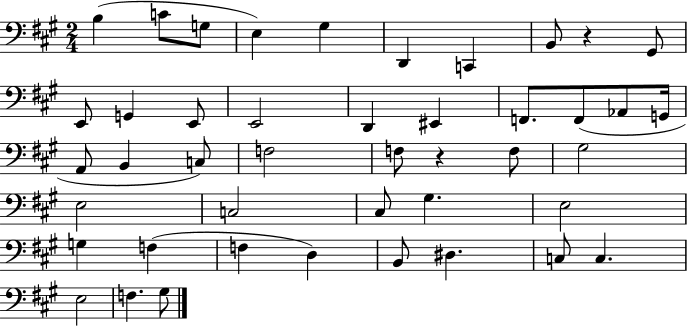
X:1
T:
M:2/4
L:1/8
K:A clef=bass
(B,2 =C =G, | E,2) G,2 | D,,2 =C,,2 | B,, z2 G,, |
E,, =G,,2 E,, | E,,4 | D,,2 ^E,,2 | =F,,3/2 (=F,, _A,, =G,,/2 |
A,, B,,2 =C,) | =F,4 | =F, z2 =F, | G,4 |
E,4 | =C,4 | C, G,3 | E,4 |
=G,2 (=F,2 | =F,2 D,2) | B,, ^D,3 | =C, =C,3 |
E,4 | =F,3 G, |]